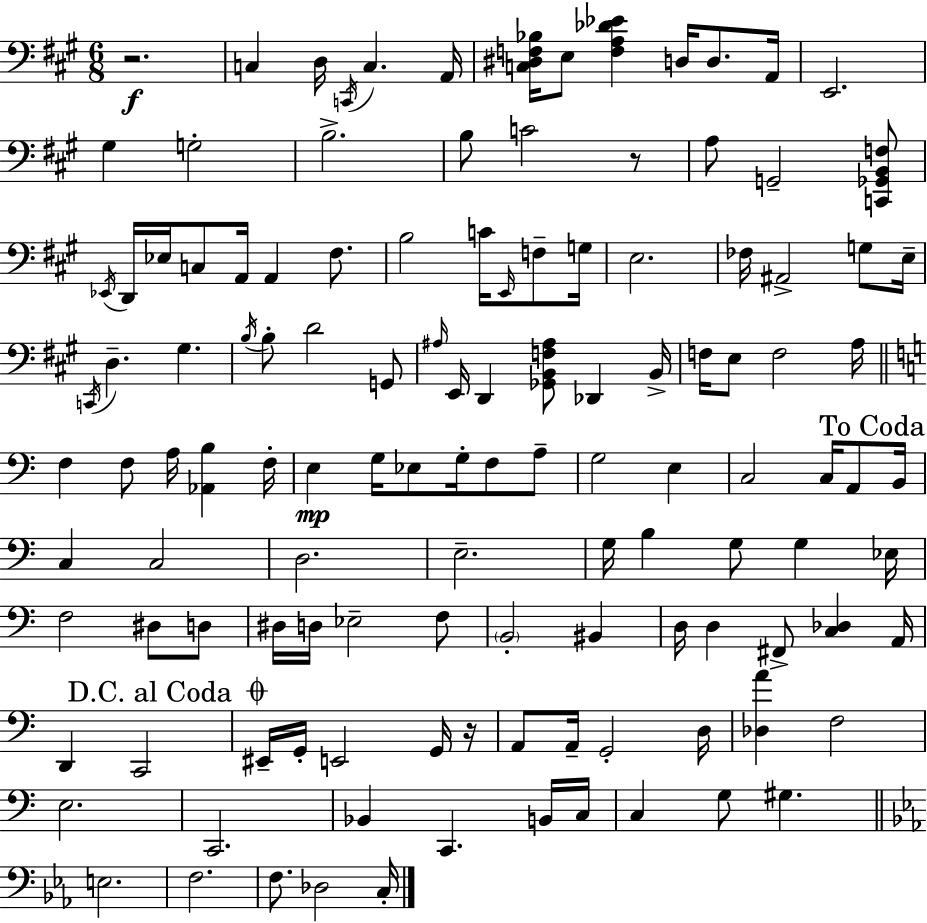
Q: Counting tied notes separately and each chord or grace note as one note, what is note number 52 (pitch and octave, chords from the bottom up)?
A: E3